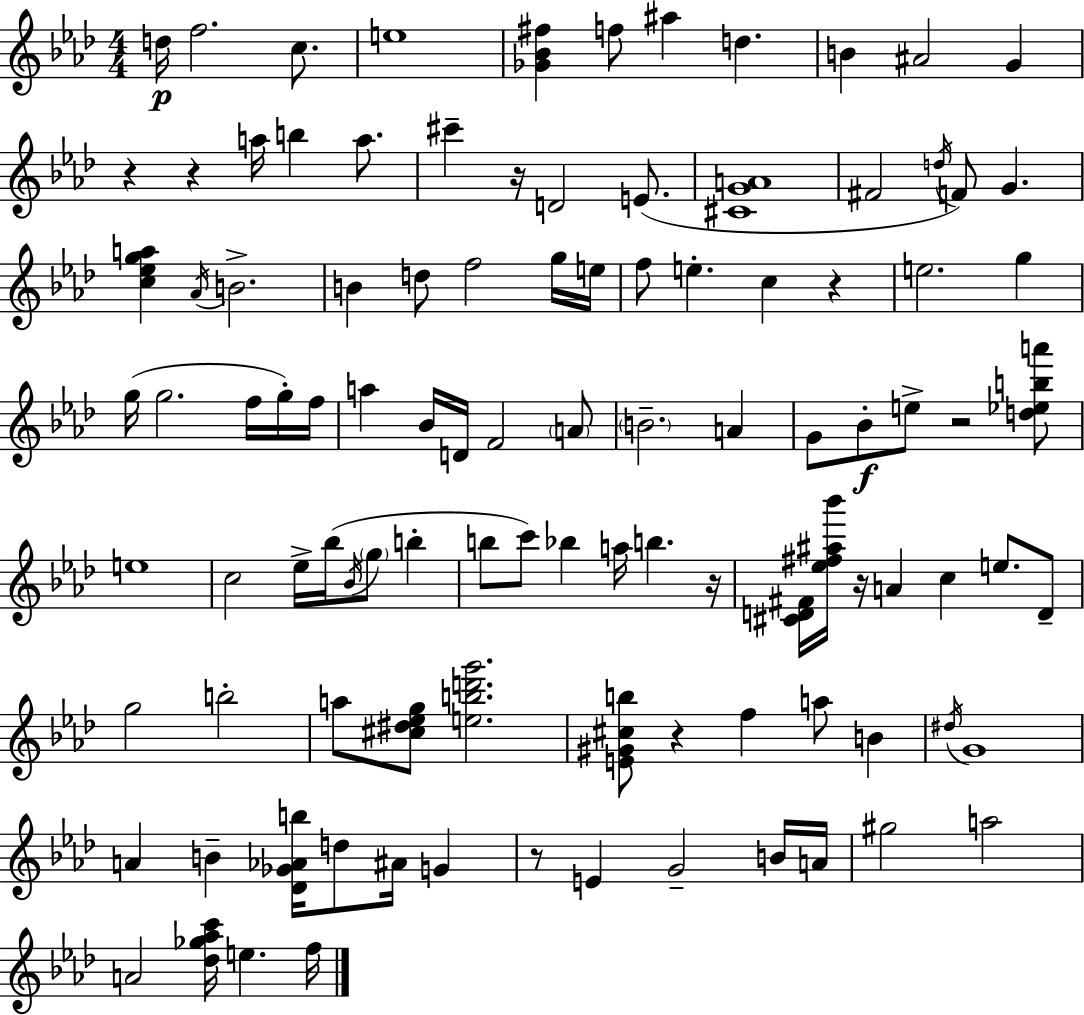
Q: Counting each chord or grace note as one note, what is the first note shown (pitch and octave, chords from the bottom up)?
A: D5